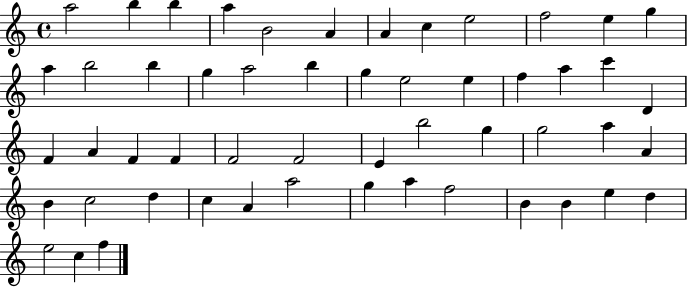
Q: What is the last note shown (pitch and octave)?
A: F5